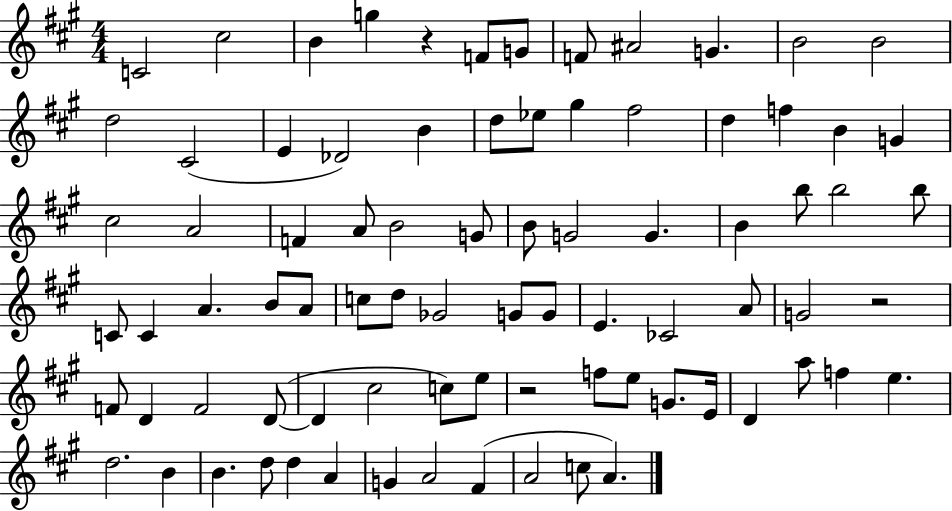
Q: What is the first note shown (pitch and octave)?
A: C4